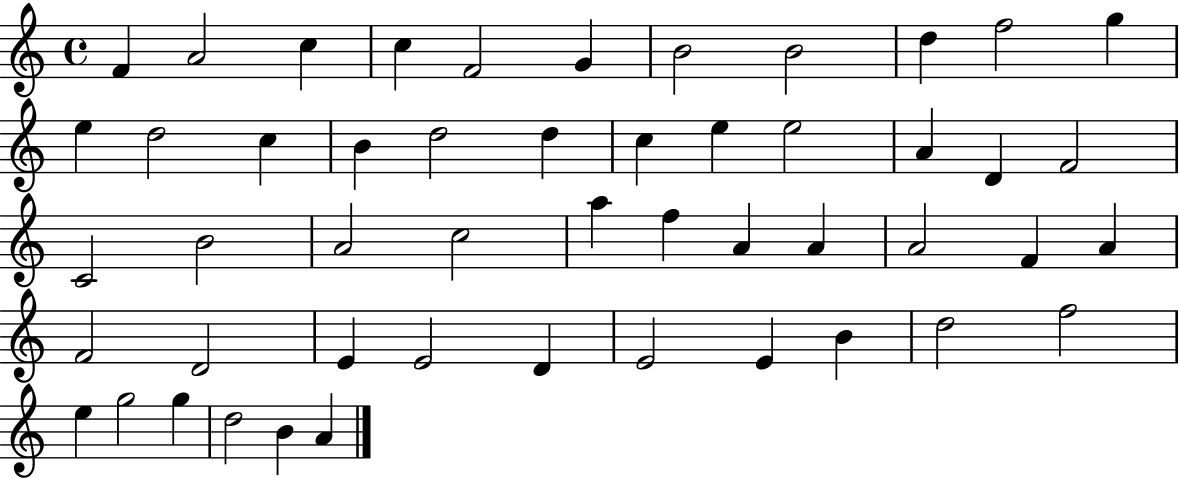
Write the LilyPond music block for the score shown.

{
  \clef treble
  \time 4/4
  \defaultTimeSignature
  \key c \major
  f'4 a'2 c''4 | c''4 f'2 g'4 | b'2 b'2 | d''4 f''2 g''4 | \break e''4 d''2 c''4 | b'4 d''2 d''4 | c''4 e''4 e''2 | a'4 d'4 f'2 | \break c'2 b'2 | a'2 c''2 | a''4 f''4 a'4 a'4 | a'2 f'4 a'4 | \break f'2 d'2 | e'4 e'2 d'4 | e'2 e'4 b'4 | d''2 f''2 | \break e''4 g''2 g''4 | d''2 b'4 a'4 | \bar "|."
}